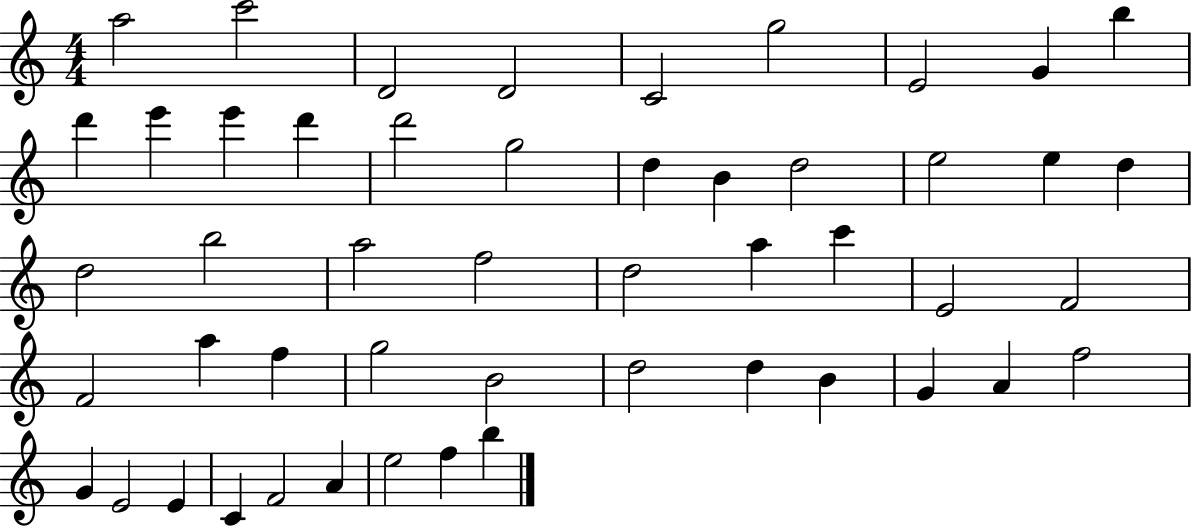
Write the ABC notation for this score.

X:1
T:
M:4/4
L:1/8
K:C
a4 c'4 | D4 D4 | C4 g4 | E4 G2 b2 |
d'2 e'2 e'2 d'2 | d'4 g4 | d2 B2 d4 | e4 e2 d2 |
d4 b4 | a4 f4 | d4 a2 c'2 | E4 F4 |
F4 a2 f2 | g4 B4 | d4 d2 B2 | G2 A2 f4 |
G2 E4 E2 | C2 F4 A2 | e4 f2 b2 |]